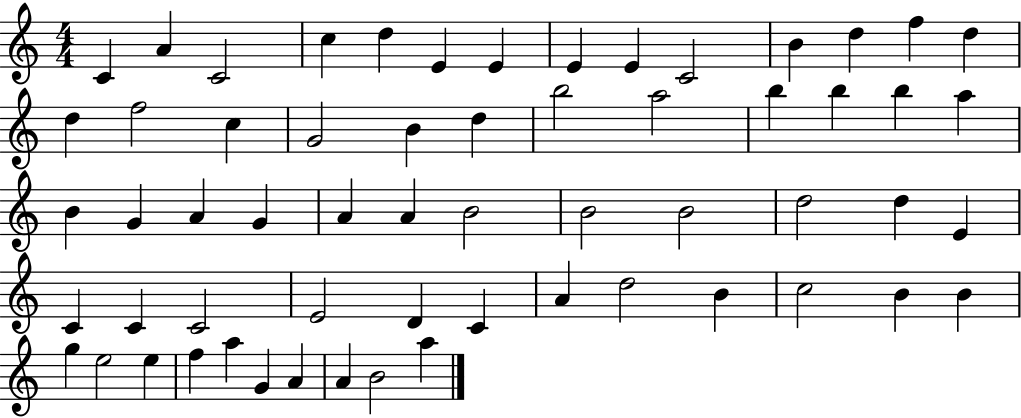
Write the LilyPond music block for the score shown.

{
  \clef treble
  \numericTimeSignature
  \time 4/4
  \key c \major
  c'4 a'4 c'2 | c''4 d''4 e'4 e'4 | e'4 e'4 c'2 | b'4 d''4 f''4 d''4 | \break d''4 f''2 c''4 | g'2 b'4 d''4 | b''2 a''2 | b''4 b''4 b''4 a''4 | \break b'4 g'4 a'4 g'4 | a'4 a'4 b'2 | b'2 b'2 | d''2 d''4 e'4 | \break c'4 c'4 c'2 | e'2 d'4 c'4 | a'4 d''2 b'4 | c''2 b'4 b'4 | \break g''4 e''2 e''4 | f''4 a''4 g'4 a'4 | a'4 b'2 a''4 | \bar "|."
}